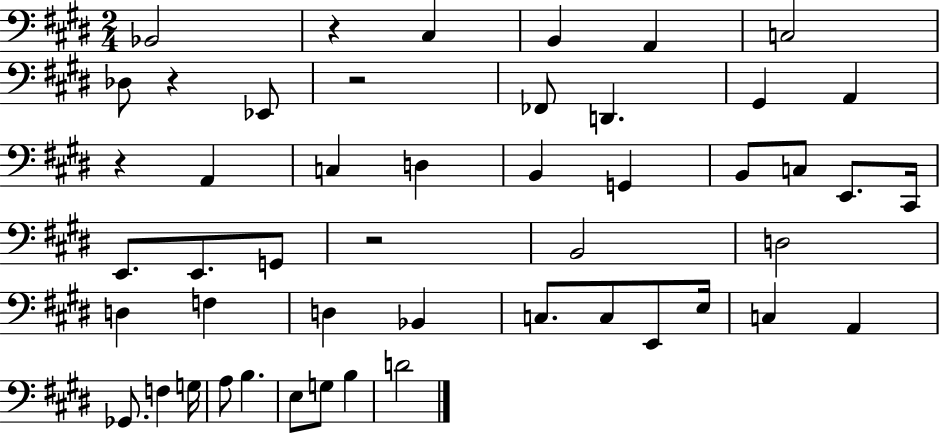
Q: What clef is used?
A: bass